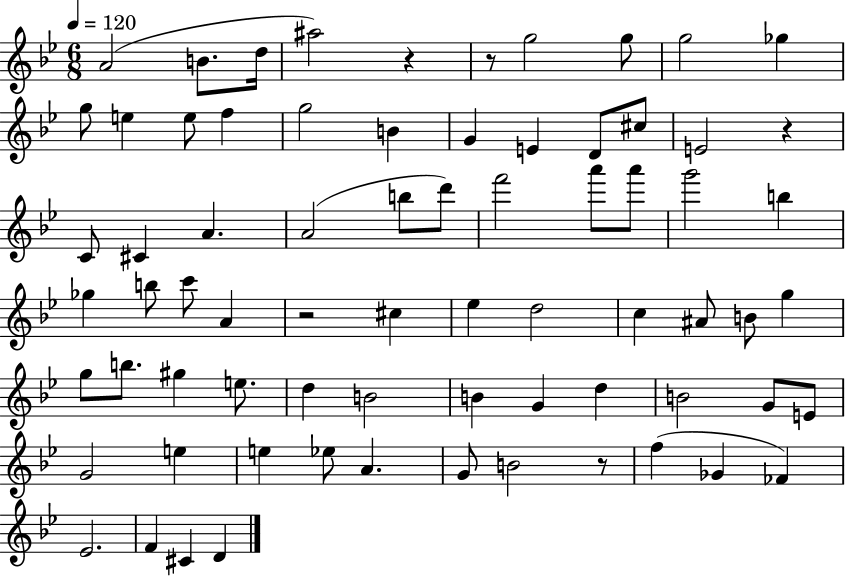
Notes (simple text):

A4/h B4/e. D5/s A#5/h R/q R/e G5/h G5/e G5/h Gb5/q G5/e E5/q E5/e F5/q G5/h B4/q G4/q E4/q D4/e C#5/e E4/h R/q C4/e C#4/q A4/q. A4/h B5/e D6/e F6/h A6/e A6/e G6/h B5/q Gb5/q B5/e C6/e A4/q R/h C#5/q Eb5/q D5/h C5/q A#4/e B4/e G5/q G5/e B5/e. G#5/q E5/e. D5/q B4/h B4/q G4/q D5/q B4/h G4/e E4/e G4/h E5/q E5/q Eb5/e A4/q. G4/e B4/h R/e F5/q Gb4/q Fb4/q Eb4/h. F4/q C#4/q D4/q